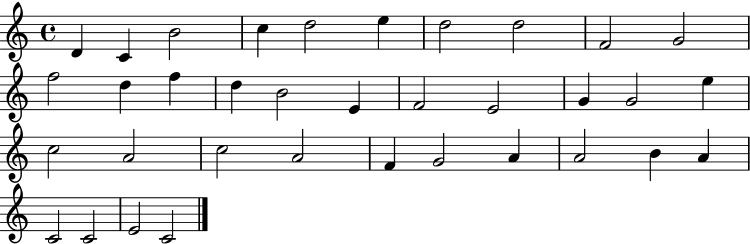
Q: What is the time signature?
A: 4/4